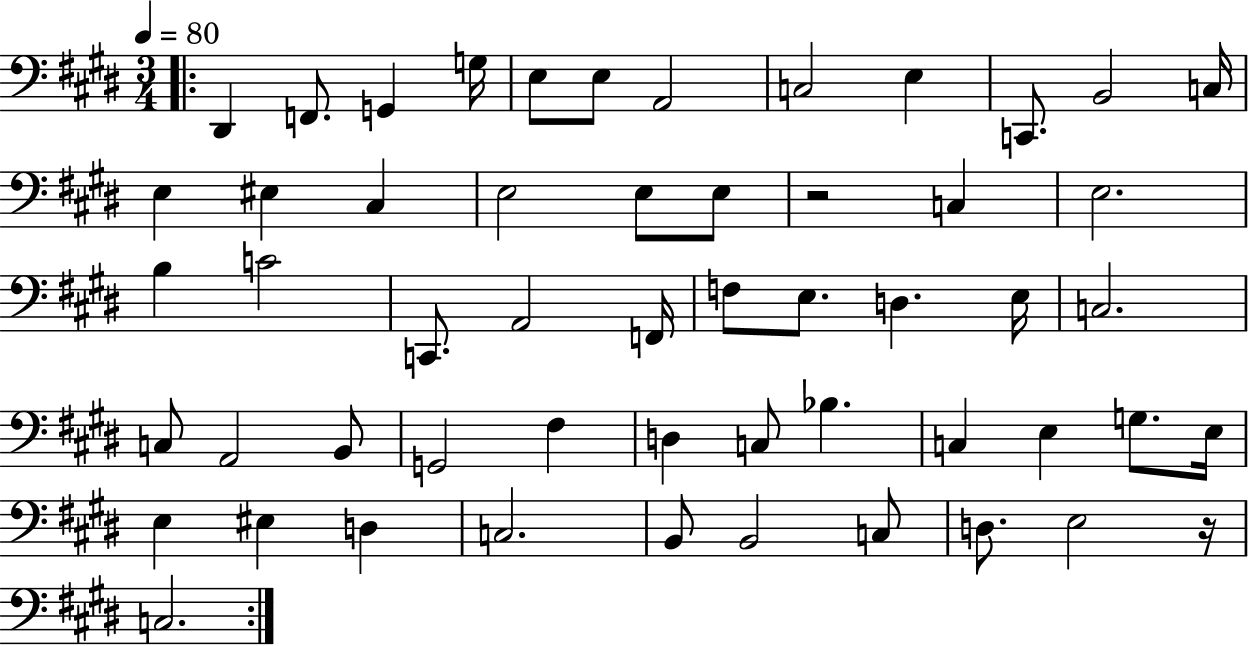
{
  \clef bass
  \numericTimeSignature
  \time 3/4
  \key e \major
  \tempo 4 = 80
  \repeat volta 2 { \bar ".|:" dis,4 f,8. g,4 g16 | e8 e8 a,2 | c2 e4 | c,8. b,2 c16 | \break e4 eis4 cis4 | e2 e8 e8 | r2 c4 | e2. | \break b4 c'2 | c,8. a,2 f,16 | f8 e8. d4. e16 | c2. | \break c8 a,2 b,8 | g,2 fis4 | d4 c8 bes4. | c4 e4 g8. e16 | \break e4 eis4 d4 | c2. | b,8 b,2 c8 | d8. e2 r16 | \break c2. | }
}